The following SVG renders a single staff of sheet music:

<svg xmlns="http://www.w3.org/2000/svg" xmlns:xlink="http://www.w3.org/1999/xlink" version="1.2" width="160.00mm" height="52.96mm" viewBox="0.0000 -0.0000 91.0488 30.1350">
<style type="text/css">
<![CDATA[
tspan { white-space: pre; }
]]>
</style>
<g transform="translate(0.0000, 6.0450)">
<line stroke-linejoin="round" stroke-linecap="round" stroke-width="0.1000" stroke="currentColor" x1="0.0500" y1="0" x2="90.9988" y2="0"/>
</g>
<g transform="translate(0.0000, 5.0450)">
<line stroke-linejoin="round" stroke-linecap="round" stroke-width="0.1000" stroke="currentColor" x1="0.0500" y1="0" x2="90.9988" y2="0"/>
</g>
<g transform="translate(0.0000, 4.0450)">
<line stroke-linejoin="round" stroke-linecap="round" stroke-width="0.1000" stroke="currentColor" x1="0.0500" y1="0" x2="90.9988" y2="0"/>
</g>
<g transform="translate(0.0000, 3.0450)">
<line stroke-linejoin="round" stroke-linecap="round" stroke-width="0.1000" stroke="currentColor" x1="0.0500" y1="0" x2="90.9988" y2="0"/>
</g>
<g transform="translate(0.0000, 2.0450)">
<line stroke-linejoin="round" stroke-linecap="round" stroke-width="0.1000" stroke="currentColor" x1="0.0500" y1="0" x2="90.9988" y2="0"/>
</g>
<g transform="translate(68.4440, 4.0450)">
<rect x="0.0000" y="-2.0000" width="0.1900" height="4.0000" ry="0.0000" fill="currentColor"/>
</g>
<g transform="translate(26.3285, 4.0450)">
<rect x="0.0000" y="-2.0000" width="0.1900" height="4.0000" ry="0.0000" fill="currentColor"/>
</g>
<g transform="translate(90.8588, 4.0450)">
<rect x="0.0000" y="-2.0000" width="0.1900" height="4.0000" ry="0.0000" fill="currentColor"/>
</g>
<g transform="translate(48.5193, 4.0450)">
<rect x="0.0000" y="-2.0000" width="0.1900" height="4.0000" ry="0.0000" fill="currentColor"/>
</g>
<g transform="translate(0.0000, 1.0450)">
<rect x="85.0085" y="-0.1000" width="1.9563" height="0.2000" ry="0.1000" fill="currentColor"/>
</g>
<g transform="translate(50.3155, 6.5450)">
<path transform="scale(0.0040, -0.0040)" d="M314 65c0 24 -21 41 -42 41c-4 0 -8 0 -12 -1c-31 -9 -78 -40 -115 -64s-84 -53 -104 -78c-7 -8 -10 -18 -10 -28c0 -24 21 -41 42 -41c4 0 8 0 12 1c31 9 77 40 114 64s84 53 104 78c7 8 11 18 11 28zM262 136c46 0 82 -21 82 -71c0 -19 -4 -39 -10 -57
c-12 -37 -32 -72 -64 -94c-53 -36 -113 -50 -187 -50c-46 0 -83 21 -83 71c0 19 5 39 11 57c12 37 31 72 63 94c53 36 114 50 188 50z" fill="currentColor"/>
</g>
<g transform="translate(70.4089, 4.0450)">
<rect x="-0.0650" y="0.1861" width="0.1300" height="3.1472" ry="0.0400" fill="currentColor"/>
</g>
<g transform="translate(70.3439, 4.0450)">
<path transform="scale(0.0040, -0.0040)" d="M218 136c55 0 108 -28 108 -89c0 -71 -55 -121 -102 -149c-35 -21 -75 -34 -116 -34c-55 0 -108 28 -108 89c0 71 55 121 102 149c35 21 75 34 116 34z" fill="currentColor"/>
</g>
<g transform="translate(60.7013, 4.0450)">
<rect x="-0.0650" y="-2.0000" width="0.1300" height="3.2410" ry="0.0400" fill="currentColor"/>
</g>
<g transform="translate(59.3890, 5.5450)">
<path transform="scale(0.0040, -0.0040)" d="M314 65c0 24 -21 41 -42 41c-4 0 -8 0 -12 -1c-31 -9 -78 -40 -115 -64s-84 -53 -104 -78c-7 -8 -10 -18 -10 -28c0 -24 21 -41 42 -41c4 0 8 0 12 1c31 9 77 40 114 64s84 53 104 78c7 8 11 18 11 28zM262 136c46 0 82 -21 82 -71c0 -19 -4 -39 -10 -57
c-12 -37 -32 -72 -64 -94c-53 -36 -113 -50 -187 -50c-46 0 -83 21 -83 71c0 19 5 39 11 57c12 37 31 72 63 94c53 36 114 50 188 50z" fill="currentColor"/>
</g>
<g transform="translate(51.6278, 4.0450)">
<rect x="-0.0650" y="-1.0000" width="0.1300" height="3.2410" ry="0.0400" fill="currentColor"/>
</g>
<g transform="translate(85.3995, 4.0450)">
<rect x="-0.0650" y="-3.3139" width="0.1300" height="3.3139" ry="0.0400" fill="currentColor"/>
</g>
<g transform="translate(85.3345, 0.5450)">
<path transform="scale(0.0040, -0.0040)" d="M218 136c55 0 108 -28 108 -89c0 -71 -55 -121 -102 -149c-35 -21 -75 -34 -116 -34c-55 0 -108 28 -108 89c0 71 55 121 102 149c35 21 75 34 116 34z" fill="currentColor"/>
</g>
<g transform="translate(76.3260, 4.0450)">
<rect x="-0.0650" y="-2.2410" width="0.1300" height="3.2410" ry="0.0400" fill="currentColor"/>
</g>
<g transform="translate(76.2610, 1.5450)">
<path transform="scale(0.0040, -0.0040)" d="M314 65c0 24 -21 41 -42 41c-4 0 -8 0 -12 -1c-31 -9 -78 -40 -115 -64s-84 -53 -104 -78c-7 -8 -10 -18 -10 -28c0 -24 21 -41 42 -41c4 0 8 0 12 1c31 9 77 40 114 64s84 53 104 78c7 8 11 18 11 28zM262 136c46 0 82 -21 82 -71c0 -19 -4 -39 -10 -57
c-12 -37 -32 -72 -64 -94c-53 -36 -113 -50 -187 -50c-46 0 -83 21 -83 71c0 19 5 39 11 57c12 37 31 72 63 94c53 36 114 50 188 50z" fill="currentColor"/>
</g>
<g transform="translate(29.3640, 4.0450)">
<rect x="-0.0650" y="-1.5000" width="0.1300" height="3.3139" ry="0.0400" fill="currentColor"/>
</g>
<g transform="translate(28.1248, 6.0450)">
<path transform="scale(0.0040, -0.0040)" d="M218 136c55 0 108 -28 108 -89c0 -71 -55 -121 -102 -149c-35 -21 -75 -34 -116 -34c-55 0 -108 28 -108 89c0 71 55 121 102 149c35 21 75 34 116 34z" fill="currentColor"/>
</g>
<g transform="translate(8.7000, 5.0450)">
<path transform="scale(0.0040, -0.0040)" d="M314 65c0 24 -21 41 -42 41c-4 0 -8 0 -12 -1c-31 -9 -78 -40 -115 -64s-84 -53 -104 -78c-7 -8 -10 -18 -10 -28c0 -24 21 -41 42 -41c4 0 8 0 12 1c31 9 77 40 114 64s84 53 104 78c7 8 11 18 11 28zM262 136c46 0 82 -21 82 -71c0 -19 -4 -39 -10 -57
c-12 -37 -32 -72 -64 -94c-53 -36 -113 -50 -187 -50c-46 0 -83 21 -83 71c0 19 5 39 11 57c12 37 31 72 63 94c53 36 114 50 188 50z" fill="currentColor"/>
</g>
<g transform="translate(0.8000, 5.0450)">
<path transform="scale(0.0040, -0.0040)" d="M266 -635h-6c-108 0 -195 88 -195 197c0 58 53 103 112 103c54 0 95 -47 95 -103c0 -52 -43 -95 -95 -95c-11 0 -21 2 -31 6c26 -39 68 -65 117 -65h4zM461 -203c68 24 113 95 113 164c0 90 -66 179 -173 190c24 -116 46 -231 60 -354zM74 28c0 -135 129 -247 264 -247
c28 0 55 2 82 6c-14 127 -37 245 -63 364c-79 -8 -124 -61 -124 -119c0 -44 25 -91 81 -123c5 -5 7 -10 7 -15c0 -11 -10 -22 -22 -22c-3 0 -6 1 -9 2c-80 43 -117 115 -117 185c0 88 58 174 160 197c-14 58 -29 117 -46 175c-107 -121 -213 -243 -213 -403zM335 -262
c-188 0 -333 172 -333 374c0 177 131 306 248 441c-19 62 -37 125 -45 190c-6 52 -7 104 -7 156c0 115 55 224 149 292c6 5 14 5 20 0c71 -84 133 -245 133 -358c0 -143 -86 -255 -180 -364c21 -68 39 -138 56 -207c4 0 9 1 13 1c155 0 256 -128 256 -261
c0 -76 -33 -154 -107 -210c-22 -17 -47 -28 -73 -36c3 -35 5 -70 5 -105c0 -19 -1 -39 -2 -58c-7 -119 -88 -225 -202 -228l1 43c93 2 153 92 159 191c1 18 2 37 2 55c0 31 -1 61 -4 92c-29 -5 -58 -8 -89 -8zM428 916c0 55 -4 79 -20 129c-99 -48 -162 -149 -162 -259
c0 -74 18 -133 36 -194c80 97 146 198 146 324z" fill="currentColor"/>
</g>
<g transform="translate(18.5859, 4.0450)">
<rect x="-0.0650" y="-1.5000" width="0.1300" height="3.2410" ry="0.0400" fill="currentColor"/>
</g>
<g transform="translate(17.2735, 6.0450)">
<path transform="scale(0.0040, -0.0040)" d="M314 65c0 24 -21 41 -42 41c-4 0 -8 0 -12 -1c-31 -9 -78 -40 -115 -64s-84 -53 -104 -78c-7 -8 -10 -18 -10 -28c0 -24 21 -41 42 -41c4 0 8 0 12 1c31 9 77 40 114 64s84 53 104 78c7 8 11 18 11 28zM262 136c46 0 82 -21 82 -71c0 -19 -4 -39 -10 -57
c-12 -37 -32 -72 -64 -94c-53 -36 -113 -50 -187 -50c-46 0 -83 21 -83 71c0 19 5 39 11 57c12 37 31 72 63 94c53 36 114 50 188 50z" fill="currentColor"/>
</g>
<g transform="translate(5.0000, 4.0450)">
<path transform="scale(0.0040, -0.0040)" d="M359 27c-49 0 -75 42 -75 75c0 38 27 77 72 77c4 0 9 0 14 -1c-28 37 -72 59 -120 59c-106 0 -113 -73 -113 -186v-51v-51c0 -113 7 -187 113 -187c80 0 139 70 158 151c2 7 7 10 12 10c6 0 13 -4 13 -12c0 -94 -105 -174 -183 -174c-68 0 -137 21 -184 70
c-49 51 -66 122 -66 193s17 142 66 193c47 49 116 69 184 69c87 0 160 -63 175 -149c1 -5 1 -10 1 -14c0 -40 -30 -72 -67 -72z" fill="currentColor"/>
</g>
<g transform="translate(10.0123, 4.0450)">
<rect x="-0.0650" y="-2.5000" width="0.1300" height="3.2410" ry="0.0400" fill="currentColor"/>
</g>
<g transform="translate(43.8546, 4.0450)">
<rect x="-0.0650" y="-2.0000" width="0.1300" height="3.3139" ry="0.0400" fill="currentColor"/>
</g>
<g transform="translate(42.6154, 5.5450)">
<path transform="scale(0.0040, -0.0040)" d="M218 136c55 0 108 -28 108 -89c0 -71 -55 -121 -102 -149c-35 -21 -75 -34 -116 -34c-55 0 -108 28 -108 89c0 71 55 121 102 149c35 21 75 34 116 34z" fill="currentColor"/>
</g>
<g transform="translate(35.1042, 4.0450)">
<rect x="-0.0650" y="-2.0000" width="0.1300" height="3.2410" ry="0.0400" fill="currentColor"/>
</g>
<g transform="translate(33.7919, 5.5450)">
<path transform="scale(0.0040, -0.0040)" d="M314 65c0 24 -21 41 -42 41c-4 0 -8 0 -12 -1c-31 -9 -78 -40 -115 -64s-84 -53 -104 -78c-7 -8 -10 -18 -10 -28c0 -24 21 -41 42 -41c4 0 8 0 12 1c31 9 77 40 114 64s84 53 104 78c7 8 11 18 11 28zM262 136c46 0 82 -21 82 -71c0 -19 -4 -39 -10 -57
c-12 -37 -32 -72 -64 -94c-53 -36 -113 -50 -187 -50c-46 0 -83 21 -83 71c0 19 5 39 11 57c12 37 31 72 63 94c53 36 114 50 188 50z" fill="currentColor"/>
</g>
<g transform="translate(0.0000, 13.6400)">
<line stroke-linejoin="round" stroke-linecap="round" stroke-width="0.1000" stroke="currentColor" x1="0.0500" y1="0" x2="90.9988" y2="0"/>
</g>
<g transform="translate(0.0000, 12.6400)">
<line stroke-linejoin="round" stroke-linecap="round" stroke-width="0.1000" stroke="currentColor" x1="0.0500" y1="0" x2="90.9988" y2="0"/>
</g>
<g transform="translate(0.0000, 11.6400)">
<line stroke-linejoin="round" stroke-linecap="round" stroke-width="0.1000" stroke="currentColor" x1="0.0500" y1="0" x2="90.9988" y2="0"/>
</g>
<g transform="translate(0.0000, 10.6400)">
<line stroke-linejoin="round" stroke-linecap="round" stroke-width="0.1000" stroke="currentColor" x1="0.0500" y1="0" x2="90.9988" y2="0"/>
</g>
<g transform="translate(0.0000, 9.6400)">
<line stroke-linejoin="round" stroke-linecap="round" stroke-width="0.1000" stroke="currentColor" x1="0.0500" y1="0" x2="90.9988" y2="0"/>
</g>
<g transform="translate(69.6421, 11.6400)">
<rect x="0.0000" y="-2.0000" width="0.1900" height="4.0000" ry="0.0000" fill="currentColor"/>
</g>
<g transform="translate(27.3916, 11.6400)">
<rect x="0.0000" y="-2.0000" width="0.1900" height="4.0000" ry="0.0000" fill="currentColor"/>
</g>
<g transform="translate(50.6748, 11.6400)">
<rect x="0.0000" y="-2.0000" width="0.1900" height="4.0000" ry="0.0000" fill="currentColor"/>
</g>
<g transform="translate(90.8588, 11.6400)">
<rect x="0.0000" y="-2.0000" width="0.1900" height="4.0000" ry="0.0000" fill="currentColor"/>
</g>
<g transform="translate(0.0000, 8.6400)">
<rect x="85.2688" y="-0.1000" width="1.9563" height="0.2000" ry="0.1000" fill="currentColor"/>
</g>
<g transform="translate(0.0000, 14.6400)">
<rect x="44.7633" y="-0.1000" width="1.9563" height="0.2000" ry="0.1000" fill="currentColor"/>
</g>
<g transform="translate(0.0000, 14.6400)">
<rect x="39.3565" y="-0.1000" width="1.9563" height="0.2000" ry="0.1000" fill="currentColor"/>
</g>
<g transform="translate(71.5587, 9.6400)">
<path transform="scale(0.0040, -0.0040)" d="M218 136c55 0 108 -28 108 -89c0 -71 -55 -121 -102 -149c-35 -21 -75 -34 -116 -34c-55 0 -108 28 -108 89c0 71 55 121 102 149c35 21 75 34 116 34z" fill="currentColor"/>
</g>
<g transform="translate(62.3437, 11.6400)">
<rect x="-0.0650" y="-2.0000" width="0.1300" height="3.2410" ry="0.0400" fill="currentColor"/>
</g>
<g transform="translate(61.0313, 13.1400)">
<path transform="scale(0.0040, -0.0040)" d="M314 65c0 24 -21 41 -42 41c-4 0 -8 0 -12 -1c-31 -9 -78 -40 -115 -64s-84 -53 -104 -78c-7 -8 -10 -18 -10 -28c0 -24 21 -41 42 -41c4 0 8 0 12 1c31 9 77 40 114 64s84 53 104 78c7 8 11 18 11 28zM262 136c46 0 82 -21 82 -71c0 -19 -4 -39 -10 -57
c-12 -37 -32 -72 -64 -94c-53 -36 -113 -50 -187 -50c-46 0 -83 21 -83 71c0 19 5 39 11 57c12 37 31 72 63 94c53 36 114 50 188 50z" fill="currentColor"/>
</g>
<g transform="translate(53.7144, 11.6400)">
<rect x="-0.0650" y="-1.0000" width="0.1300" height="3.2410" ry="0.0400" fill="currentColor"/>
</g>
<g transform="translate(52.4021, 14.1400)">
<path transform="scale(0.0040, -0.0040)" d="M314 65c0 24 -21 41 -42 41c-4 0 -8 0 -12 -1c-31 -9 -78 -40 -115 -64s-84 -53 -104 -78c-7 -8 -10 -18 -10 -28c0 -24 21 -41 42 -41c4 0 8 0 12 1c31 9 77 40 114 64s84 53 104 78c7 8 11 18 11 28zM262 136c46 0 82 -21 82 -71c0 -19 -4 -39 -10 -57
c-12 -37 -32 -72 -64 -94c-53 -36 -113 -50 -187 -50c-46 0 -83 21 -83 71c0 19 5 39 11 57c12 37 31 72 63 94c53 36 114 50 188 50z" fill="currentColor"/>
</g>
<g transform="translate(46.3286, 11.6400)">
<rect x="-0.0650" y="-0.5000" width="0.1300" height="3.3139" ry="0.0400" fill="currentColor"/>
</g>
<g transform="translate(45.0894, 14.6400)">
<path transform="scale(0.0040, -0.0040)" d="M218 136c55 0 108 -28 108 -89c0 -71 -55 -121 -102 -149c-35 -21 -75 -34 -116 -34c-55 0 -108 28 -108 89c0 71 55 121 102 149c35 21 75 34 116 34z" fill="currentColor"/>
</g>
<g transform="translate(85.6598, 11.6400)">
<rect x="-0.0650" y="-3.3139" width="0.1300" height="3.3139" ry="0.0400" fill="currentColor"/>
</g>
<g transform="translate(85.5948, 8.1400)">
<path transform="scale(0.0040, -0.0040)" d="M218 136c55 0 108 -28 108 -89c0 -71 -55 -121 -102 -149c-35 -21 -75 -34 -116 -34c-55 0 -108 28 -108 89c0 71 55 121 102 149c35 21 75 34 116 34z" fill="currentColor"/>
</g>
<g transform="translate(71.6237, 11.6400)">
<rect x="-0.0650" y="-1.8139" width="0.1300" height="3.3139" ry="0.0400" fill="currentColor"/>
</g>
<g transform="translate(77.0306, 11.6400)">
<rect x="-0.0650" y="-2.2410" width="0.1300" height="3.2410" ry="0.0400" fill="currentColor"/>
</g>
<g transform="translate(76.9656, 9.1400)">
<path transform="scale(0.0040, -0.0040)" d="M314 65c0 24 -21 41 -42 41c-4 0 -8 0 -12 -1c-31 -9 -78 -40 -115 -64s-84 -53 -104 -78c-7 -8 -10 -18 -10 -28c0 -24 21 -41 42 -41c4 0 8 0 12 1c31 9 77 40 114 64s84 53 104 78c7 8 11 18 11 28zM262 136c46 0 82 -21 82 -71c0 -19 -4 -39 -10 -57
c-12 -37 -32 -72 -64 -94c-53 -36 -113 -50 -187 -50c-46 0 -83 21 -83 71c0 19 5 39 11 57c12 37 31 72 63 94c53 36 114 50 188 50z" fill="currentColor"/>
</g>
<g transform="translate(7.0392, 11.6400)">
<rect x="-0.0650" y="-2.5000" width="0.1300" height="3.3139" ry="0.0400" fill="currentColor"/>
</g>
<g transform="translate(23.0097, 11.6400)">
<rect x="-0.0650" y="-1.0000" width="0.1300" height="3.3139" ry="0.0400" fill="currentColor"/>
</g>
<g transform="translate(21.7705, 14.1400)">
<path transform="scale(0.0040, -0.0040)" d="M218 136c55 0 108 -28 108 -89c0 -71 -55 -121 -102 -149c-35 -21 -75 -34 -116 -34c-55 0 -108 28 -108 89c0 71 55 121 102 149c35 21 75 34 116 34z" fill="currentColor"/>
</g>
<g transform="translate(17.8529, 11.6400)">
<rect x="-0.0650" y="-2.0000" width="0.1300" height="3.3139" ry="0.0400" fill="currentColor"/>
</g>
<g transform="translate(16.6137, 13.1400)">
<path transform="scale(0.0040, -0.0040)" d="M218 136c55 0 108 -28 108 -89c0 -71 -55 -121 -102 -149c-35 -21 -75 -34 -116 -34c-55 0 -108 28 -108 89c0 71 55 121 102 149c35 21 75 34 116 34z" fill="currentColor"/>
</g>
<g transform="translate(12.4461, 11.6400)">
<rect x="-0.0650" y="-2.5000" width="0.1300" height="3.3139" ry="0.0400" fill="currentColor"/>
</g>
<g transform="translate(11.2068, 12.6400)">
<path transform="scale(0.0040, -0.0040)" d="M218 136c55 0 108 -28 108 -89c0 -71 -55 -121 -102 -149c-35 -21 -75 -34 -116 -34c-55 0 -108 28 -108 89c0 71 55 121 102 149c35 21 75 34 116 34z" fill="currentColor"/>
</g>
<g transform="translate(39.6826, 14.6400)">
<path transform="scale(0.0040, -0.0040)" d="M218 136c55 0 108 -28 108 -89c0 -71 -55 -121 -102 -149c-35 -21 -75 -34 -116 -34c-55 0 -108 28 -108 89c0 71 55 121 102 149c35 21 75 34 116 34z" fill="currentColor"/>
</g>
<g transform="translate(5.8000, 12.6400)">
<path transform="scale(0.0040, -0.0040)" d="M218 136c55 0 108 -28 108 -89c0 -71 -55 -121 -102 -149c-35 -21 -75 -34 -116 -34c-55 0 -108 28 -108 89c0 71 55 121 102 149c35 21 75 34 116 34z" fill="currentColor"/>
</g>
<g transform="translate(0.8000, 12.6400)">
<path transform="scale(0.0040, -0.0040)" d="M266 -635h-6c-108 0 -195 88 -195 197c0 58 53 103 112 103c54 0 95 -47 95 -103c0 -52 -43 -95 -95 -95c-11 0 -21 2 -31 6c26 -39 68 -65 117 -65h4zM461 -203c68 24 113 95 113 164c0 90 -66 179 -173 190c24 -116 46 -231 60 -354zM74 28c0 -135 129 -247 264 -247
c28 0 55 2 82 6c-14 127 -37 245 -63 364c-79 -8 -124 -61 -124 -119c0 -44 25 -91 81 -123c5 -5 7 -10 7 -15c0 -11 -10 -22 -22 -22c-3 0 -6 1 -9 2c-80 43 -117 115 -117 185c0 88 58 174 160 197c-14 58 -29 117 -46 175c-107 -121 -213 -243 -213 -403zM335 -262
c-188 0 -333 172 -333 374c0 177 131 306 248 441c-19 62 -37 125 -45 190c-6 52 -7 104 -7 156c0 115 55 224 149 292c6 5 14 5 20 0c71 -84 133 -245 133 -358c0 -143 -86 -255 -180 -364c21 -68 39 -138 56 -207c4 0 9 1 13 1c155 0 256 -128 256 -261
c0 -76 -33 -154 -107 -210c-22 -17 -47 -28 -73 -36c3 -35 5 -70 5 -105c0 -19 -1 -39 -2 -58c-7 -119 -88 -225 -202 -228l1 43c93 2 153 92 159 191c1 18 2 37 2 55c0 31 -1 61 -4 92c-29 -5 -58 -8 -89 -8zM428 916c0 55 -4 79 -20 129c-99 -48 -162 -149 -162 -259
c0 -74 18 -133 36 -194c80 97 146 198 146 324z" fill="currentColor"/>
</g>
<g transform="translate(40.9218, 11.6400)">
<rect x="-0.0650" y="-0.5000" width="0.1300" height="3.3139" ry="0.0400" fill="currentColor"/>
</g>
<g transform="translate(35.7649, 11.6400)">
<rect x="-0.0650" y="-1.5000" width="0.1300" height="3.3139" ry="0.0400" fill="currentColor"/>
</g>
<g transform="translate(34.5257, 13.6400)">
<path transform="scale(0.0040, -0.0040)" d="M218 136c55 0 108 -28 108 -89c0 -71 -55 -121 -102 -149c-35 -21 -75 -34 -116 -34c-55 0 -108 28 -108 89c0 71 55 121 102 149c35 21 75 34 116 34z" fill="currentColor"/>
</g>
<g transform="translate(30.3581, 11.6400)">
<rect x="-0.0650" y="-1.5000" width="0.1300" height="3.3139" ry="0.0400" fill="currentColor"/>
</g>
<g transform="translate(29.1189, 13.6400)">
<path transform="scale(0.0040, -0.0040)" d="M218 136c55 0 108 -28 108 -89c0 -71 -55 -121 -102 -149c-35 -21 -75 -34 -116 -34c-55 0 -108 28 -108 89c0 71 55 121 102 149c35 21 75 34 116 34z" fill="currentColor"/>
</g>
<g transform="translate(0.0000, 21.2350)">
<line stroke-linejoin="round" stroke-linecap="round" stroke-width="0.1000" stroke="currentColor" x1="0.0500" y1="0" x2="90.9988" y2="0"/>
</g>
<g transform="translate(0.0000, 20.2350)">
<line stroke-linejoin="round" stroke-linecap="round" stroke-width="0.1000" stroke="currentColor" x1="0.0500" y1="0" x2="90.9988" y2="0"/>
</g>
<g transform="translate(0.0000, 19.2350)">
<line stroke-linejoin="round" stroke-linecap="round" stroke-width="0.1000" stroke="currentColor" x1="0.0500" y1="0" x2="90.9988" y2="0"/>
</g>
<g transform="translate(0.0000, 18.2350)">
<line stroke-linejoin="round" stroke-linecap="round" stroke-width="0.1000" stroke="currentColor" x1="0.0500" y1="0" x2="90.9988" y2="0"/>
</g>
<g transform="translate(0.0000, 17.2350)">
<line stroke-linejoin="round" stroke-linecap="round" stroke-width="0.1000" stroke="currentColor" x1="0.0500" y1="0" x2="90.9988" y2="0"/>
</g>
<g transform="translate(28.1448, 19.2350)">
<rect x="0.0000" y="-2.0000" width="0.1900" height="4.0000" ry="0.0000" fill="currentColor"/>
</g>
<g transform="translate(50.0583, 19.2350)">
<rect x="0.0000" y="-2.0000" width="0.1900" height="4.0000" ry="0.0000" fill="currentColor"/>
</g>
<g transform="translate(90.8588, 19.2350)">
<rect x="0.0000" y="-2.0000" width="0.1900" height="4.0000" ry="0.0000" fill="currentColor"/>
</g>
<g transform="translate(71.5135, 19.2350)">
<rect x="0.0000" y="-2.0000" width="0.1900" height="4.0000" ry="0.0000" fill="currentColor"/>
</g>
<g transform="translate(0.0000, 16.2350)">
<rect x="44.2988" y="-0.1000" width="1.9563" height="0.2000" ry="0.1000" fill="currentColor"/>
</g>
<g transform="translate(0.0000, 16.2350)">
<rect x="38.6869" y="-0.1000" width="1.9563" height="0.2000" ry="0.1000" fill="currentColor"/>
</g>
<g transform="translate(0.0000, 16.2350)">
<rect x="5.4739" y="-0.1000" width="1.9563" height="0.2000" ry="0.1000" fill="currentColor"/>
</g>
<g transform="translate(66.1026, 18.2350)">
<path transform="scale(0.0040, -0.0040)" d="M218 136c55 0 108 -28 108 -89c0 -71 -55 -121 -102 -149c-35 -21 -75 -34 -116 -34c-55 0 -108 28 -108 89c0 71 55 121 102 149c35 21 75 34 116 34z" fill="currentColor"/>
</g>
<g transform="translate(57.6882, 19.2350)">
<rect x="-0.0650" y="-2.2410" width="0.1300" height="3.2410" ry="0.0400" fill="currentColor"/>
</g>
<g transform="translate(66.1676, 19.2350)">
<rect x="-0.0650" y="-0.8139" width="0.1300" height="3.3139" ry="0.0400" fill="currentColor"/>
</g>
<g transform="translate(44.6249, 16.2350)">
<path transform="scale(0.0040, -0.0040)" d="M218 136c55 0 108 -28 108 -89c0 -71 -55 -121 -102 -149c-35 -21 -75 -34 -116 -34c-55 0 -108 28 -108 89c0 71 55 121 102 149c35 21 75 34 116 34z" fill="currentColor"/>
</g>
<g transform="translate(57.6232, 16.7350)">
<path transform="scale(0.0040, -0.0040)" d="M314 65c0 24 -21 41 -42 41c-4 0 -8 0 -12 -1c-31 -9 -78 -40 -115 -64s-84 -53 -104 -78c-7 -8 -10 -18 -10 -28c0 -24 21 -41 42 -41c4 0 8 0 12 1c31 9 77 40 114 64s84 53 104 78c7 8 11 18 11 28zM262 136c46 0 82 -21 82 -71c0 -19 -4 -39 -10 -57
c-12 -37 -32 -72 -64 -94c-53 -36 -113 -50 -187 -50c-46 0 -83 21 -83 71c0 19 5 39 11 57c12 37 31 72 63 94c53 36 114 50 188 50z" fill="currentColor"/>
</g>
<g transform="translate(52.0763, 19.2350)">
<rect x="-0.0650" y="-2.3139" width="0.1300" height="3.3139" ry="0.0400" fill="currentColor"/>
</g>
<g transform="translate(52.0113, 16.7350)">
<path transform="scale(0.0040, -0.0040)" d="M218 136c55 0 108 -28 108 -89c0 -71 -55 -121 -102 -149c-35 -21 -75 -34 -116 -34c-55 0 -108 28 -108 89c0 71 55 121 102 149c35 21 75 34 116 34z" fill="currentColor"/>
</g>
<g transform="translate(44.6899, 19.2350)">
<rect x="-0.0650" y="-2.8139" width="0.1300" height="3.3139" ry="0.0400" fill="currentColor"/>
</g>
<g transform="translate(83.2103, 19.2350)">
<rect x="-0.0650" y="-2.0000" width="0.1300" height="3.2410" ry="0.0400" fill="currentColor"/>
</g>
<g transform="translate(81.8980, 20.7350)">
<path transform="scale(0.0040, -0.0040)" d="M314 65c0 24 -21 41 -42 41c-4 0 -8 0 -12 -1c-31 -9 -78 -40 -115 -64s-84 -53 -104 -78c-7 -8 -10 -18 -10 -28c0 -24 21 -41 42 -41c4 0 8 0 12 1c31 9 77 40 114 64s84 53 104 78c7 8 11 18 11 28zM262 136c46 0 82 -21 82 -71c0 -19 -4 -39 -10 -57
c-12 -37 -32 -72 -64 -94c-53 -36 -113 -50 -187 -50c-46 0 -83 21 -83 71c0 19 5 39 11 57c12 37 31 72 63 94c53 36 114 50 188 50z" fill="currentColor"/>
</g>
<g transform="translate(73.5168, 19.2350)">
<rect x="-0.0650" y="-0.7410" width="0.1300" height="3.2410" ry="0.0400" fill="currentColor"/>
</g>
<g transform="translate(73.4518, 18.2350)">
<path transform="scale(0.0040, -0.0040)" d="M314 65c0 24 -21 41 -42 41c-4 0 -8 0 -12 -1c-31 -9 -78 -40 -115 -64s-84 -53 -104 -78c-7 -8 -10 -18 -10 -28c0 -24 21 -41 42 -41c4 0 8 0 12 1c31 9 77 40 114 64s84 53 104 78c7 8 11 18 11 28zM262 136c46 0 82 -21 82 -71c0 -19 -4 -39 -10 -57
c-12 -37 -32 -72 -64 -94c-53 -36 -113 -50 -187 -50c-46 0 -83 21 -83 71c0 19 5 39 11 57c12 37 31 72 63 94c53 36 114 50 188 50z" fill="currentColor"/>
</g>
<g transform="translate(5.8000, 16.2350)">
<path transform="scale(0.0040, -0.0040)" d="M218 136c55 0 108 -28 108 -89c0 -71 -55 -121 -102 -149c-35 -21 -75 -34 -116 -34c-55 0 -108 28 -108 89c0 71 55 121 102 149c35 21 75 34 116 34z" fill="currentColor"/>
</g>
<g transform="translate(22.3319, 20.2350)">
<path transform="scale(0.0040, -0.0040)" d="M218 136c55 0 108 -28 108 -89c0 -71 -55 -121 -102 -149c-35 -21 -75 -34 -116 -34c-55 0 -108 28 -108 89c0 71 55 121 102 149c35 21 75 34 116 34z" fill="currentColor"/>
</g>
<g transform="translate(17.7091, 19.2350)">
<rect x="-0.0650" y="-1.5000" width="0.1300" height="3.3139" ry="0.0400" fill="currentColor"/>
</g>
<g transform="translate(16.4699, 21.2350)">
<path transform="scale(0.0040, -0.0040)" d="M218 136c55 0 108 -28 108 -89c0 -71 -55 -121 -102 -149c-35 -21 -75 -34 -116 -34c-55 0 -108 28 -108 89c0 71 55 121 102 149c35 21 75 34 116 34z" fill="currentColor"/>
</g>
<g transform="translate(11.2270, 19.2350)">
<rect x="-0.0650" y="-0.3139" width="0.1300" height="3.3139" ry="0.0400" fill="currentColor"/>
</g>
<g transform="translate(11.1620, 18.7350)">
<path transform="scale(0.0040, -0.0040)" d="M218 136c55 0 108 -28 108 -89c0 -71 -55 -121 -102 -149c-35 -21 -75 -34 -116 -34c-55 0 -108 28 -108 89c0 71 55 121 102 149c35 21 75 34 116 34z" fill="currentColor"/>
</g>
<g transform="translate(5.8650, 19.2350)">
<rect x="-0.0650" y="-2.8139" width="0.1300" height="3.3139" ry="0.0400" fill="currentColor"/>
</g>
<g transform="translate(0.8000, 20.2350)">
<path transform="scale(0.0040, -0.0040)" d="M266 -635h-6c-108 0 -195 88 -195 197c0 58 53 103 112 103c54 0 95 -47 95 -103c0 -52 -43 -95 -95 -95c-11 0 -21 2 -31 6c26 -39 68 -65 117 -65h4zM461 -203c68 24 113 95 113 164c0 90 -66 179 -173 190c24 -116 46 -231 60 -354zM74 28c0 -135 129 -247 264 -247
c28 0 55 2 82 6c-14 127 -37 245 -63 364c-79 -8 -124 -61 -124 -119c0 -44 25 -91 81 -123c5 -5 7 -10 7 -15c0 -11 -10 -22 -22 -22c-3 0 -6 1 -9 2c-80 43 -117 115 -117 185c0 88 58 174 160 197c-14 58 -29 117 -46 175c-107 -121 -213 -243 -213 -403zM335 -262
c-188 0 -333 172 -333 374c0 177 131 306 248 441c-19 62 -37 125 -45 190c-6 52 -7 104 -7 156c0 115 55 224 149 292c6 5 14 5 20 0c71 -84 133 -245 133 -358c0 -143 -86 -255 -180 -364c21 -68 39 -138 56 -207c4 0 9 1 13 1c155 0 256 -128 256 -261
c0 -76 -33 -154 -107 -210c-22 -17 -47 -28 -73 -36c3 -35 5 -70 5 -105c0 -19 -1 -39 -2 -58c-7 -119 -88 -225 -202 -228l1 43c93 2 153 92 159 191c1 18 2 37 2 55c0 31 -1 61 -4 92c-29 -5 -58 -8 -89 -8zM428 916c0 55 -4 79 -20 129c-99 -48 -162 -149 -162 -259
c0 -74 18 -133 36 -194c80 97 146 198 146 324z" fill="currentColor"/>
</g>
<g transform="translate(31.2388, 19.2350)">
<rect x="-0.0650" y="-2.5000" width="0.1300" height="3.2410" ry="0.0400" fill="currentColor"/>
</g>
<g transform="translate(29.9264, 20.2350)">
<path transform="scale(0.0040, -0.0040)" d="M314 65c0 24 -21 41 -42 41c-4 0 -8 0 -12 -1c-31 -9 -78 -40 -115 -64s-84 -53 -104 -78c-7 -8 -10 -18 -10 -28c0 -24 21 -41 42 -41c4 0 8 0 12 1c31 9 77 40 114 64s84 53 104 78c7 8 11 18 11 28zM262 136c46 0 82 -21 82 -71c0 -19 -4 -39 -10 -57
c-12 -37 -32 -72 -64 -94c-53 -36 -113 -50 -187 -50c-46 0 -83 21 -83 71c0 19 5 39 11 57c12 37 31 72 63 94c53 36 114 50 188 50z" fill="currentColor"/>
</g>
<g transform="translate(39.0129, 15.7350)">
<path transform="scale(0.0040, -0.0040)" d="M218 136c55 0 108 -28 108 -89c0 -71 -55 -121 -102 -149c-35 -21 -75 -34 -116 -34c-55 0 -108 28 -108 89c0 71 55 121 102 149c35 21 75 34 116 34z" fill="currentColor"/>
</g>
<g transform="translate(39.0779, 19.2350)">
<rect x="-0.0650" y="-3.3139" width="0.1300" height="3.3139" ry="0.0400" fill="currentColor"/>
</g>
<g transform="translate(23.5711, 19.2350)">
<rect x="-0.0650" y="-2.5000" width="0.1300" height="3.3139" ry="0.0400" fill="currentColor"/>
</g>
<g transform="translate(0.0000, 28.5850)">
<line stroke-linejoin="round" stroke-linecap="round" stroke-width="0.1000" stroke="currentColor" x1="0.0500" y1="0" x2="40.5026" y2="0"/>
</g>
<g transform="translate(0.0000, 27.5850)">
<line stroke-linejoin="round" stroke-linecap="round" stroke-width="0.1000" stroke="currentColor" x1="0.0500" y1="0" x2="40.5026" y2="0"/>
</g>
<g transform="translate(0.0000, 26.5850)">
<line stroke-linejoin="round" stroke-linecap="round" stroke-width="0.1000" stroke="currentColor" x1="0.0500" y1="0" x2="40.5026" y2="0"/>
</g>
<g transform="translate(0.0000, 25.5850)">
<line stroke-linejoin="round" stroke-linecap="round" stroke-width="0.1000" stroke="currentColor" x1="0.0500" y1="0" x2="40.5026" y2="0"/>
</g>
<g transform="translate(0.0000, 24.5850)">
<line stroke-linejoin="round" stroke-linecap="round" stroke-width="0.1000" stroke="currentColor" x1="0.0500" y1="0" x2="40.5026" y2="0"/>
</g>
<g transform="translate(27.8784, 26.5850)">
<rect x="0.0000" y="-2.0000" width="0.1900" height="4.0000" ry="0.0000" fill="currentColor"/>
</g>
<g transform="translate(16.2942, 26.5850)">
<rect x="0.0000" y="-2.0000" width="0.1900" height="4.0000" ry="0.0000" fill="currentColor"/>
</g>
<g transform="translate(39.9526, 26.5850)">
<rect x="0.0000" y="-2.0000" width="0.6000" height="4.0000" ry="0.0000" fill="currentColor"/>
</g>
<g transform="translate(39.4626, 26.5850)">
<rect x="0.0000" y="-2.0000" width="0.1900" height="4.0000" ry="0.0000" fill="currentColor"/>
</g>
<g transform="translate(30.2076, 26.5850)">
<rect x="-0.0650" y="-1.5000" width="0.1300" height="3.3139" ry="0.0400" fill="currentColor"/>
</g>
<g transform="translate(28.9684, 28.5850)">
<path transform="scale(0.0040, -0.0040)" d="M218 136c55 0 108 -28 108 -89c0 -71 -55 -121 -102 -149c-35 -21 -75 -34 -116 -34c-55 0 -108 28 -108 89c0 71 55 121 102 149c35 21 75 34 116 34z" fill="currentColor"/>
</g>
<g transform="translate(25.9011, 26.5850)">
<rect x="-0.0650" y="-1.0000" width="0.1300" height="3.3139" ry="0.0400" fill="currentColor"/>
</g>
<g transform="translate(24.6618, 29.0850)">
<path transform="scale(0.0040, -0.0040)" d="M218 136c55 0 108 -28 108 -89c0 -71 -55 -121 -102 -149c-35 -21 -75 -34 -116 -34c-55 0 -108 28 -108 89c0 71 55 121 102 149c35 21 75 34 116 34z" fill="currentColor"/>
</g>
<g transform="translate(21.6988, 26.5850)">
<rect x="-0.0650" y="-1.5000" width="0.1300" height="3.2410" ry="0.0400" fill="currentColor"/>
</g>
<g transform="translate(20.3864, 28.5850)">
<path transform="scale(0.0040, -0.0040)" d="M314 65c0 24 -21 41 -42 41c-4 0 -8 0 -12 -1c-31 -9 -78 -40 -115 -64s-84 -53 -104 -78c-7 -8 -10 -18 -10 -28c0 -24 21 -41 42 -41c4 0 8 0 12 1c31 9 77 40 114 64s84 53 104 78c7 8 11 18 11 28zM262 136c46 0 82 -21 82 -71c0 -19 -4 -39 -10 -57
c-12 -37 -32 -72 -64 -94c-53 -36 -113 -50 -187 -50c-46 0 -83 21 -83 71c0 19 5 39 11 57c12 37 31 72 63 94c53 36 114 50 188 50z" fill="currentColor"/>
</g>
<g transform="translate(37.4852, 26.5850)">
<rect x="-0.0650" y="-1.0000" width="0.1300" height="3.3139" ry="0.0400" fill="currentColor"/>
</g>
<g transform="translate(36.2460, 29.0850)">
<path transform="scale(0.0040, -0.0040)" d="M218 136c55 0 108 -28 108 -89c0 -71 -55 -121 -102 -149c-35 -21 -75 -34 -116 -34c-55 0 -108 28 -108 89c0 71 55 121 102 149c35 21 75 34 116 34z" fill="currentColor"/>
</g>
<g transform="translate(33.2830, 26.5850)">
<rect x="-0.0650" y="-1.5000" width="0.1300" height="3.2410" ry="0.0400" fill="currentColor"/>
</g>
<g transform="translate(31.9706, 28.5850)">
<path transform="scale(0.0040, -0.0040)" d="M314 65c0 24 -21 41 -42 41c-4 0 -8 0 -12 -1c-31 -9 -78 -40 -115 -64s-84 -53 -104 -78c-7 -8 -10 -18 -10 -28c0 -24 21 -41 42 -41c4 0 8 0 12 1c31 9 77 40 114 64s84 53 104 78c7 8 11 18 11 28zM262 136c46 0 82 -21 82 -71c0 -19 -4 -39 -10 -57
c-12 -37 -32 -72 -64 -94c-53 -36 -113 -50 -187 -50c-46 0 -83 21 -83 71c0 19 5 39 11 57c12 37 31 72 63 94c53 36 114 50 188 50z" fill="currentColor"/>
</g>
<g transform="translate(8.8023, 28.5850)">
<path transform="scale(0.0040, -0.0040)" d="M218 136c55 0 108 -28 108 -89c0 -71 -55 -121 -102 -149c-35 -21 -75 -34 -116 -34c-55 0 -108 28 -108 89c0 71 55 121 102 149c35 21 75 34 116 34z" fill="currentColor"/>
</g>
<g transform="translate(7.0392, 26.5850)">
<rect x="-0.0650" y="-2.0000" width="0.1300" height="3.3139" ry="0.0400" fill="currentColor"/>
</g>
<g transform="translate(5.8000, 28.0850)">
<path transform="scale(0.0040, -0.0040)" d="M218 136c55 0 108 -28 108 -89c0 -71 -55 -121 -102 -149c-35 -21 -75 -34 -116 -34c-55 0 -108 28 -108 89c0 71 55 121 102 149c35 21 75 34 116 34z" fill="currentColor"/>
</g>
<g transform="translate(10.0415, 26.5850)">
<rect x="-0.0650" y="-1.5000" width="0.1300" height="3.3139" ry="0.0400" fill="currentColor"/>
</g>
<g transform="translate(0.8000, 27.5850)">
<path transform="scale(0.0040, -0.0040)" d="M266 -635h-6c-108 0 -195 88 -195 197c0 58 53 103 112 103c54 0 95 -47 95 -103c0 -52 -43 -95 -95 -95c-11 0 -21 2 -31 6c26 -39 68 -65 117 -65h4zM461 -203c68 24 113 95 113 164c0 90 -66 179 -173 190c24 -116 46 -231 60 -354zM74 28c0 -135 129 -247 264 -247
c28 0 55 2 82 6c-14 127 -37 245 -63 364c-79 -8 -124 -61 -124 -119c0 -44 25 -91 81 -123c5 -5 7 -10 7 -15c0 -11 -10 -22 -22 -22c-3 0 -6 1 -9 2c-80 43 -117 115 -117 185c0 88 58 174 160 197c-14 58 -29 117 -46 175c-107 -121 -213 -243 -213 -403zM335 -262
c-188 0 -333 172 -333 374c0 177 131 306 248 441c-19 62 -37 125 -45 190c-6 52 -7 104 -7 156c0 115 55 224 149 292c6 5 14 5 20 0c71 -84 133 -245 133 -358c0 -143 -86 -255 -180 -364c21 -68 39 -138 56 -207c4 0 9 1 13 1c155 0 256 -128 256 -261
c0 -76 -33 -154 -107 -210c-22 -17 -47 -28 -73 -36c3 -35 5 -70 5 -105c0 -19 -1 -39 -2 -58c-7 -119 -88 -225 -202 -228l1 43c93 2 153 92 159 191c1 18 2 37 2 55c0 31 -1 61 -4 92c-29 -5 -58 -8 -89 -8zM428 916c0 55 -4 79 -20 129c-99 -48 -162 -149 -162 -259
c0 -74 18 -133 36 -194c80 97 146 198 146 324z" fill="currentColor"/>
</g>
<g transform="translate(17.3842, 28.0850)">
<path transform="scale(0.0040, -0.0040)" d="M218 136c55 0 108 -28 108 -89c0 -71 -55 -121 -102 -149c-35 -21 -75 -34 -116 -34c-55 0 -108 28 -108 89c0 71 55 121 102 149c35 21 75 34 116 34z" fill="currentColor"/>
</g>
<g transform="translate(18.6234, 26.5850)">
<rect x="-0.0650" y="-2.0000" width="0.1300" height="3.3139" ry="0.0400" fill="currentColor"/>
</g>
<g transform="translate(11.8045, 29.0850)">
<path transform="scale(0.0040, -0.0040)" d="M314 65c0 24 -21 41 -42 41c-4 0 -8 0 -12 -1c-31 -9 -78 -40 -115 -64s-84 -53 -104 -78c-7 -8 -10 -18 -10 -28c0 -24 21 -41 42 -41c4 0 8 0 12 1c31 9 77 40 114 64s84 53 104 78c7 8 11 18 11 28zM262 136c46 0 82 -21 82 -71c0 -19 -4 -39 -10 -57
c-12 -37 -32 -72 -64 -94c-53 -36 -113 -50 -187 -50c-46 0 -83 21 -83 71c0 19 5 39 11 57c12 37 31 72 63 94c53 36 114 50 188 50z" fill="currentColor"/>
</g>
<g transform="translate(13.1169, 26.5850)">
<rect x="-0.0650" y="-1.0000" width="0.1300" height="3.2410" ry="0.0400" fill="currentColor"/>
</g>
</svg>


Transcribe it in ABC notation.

X:1
T:
M:C
L:1/8
K:C
G4 E4 | E2 F4 F2 | D4 F4 | B2 g4 b2 |
G2 G2 F2 D2 | E2 E2 C2 C2 | D4 F4 | f2 g4 b2 |
a2 c2 E2 G2 | G4 b2 a2 | g2 g4 d2 | d4 F4 |
F2 E2 D4 | F2 E4 D2 | E2 E4 D2 |]